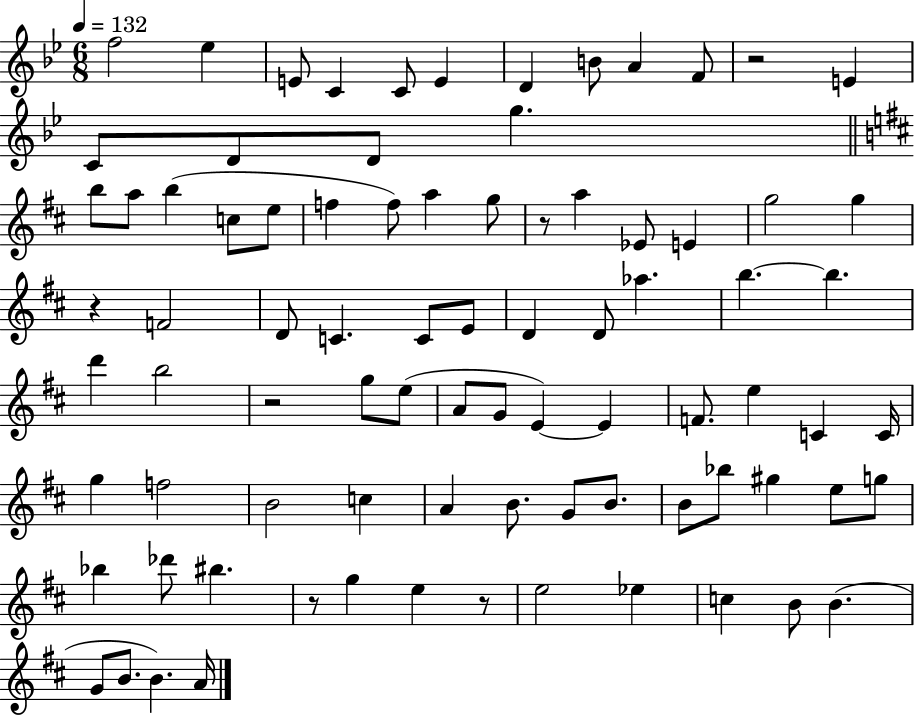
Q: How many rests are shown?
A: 6